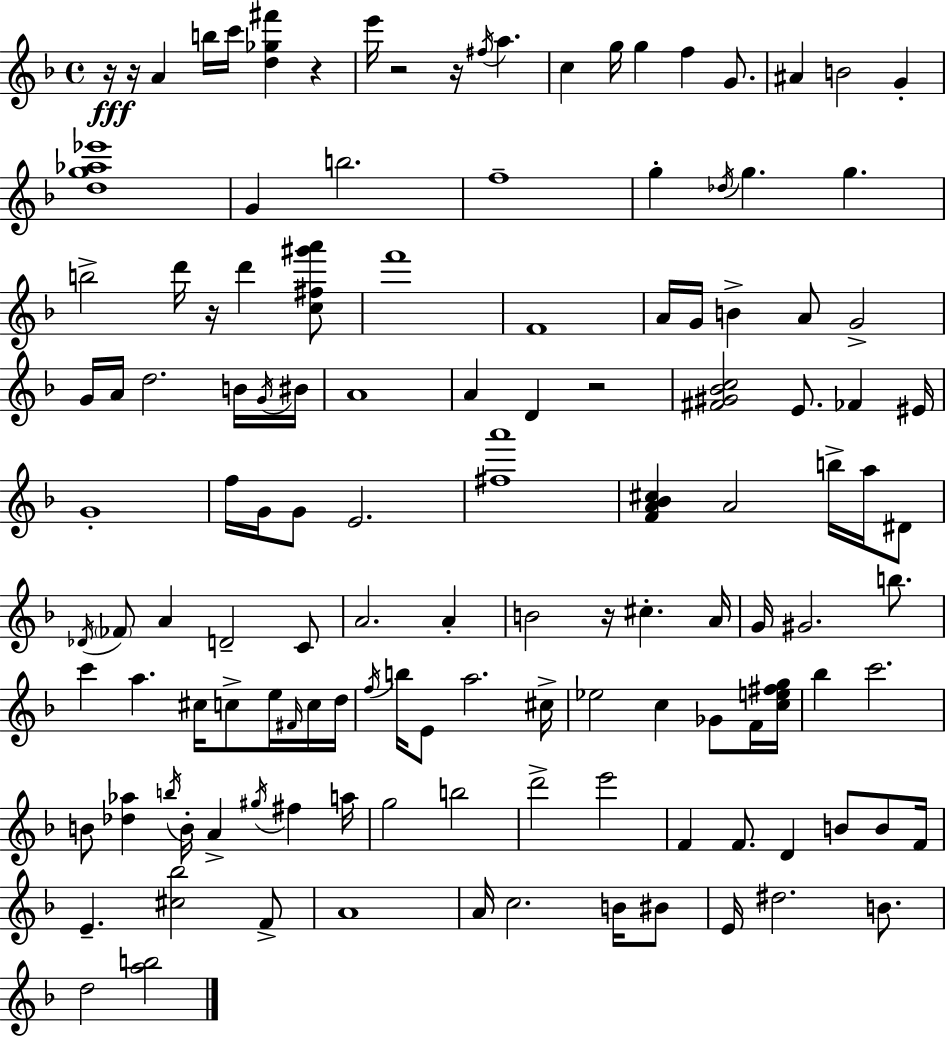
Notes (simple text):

R/s R/s A4/q B5/s C6/s [D5,Gb5,F#6]/q R/q E6/s R/h R/s {F#5/s} A5/q. C5/q G5/s G5/q F5/q G4/e. A#4/q B4/h G4/q [D5,G5,Ab5,Eb6]/w G4/q B5/h. F5/w G5/q {Db5/s} G5/q. G5/q. B5/h D6/s R/s D6/q [C5,F#5,G#6,A6]/e F6/w F4/w A4/s G4/s B4/q A4/e G4/h G4/s A4/s D5/h. B4/s {G4/s} B#4/s A4/w A4/q D4/q R/h [F#4,G#4,Bb4,C5]/h E4/e. Fb4/q E#4/s G4/w F5/s G4/s G4/e E4/h. [F#5,A6]/w [F4,A4,Bb4,C#5]/q A4/h B5/s A5/s D#4/e {Db4/s} Fb4/e A4/q D4/h C4/e A4/h. A4/q B4/h R/s C#5/q. A4/s G4/s G#4/h. B5/e. C6/q A5/q. C#5/s C5/e E5/s {F#4/s} C5/s D5/s {F5/s} B5/s E4/e A5/h. C#5/s Eb5/h C5/q Gb4/e F4/s [C5,E5,F#5,G5]/s Bb5/q C6/h. B4/e [Db5,Ab5]/q {B5/s} B4/s A4/q {G#5/s} F#5/q A5/s G5/h B5/h D6/h E6/h F4/q F4/e. D4/q B4/e B4/e F4/s E4/q. [C#5,Bb5]/h F4/e A4/w A4/s C5/h. B4/s B#4/e E4/s D#5/h. B4/e. D5/h [A5,B5]/h